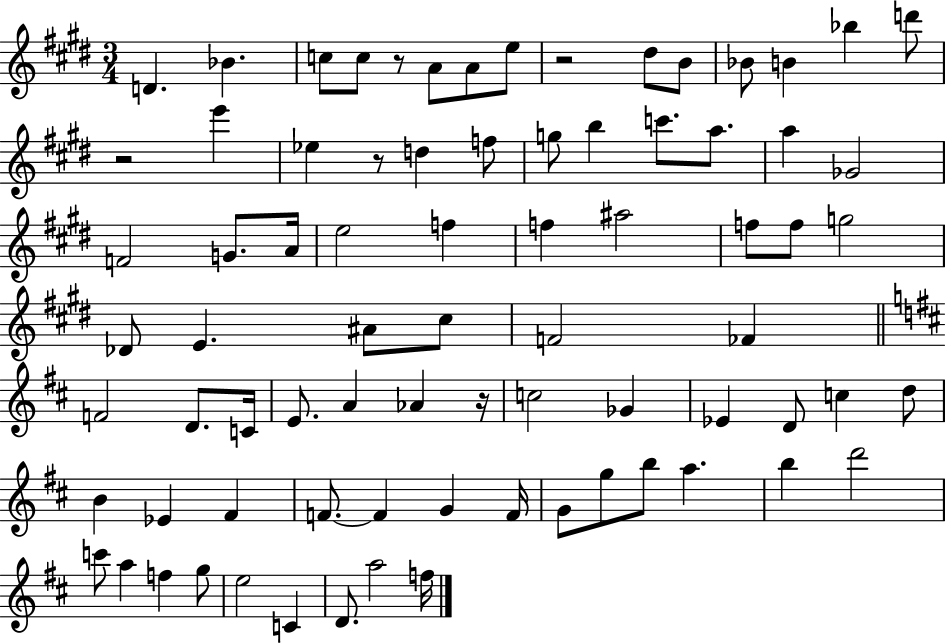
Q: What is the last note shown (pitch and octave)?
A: F5